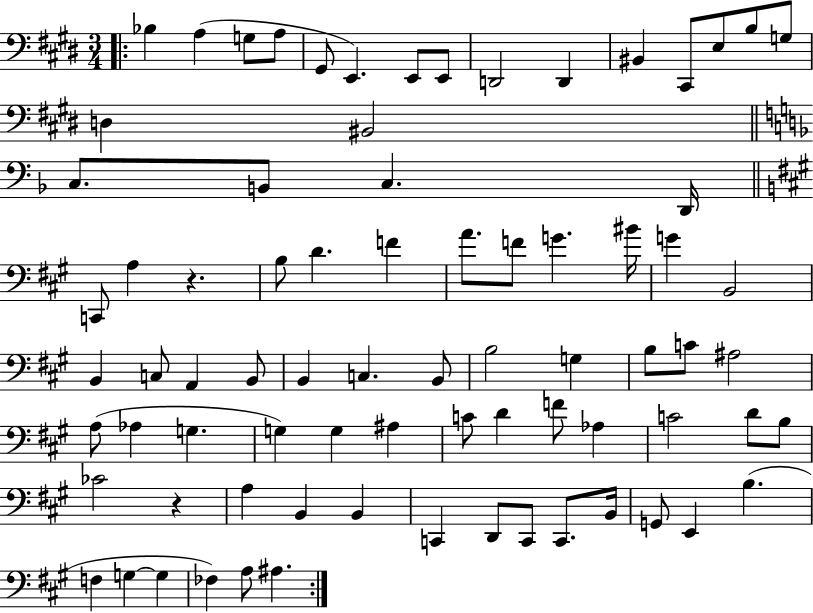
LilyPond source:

{
  \clef bass
  \numericTimeSignature
  \time 3/4
  \key e \major
  \repeat volta 2 { \bar ".|:" bes4 a4( g8 a8 | gis,8 e,4.) e,8 e,8 | d,2 d,4 | bis,4 cis,8 e8 b8 g8 | \break d4 bis,2 | \bar "||" \break \key f \major c8. b,8 c4. d,16 | \bar "||" \break \key a \major c,8 a4 r4. | b8 d'4. f'4 | a'8. f'8 g'4. bis'16 | g'4 b,2 | \break b,4 c8 a,4 b,8 | b,4 c4. b,8 | b2 g4 | b8 c'8 ais2 | \break a8( aes4 g4. | g4) g4 ais4 | c'8 d'4 f'8 aes4 | c'2 d'8 b8 | \break ces'2 r4 | a4 b,4 b,4 | c,4 d,8 c,8 c,8. b,16 | g,8 e,4 b4.( | \break f4 g4~ g4 | fes4) a8 ais4. | }
}